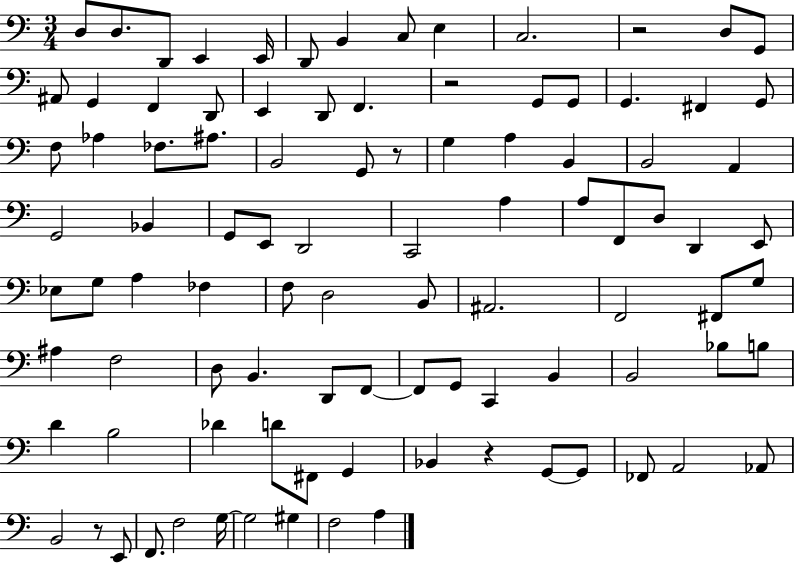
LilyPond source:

{
  \clef bass
  \numericTimeSignature
  \time 3/4
  \key c \major
  d8 d8. d,8 e,4 e,16 | d,8 b,4 c8 e4 | c2. | r2 d8 g,8 | \break ais,8 g,4 f,4 d,8 | e,4 d,8 f,4. | r2 g,8 g,8 | g,4. fis,4 g,8 | \break f8 aes4 fes8. ais8. | b,2 g,8 r8 | g4 a4 b,4 | b,2 a,4 | \break g,2 bes,4 | g,8 e,8 d,2 | c,2 a4 | a8 f,8 d8 d,4 e,8 | \break ees8 g8 a4 fes4 | f8 d2 b,8 | ais,2. | f,2 fis,8 g8 | \break ais4 f2 | d8 b,4. d,8 f,8~ | f,8 g,8 c,4 b,4 | b,2 bes8 b8 | \break d'4 b2 | des'4 d'8 fis,8 g,4 | bes,4 r4 g,8~ g,8 | fes,8 a,2 aes,8 | \break b,2 r8 e,8 | f,8. f2 g16~ | g2 gis4 | f2 a4 | \break \bar "|."
}